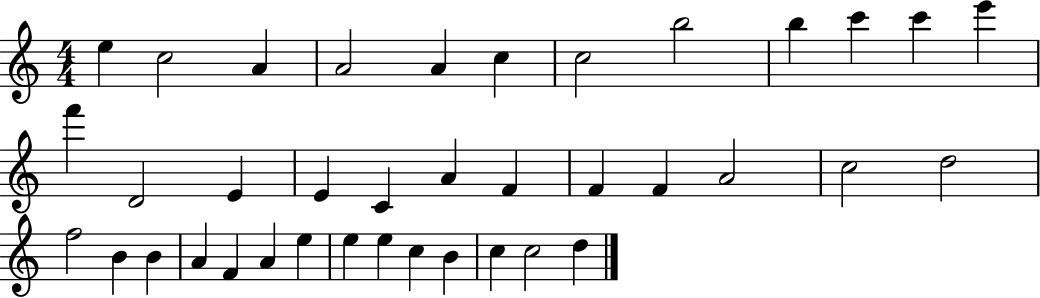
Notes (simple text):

E5/q C5/h A4/q A4/h A4/q C5/q C5/h B5/h B5/q C6/q C6/q E6/q F6/q D4/h E4/q E4/q C4/q A4/q F4/q F4/q F4/q A4/h C5/h D5/h F5/h B4/q B4/q A4/q F4/q A4/q E5/q E5/q E5/q C5/q B4/q C5/q C5/h D5/q